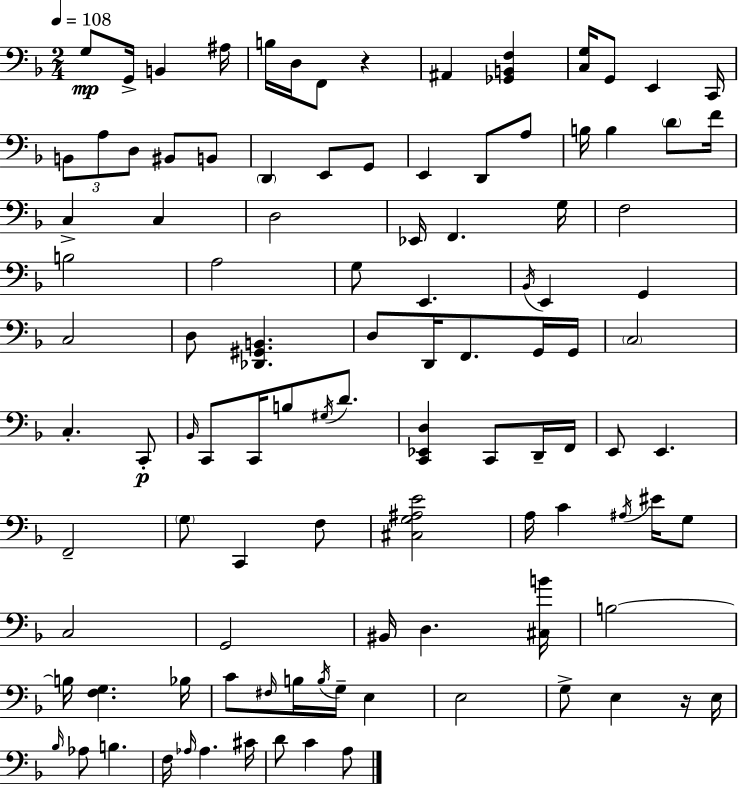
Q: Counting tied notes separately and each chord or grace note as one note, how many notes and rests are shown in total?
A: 106